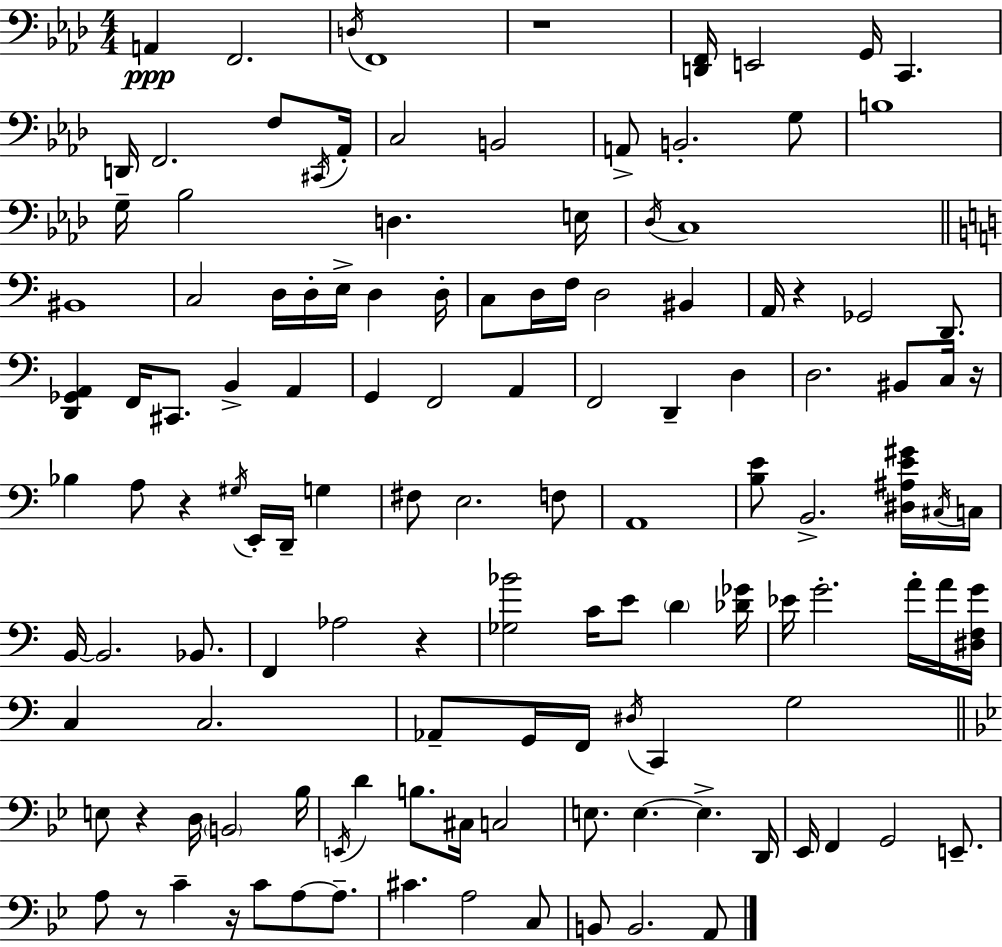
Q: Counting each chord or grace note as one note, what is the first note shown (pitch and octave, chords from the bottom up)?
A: A2